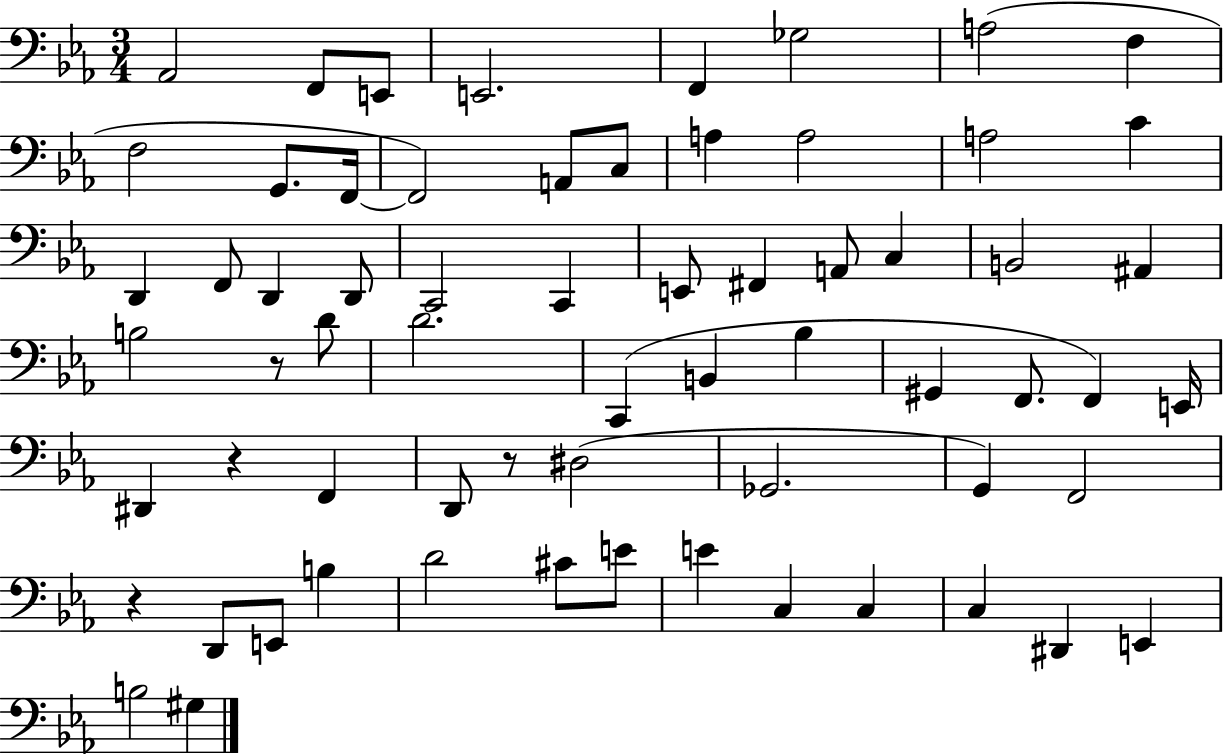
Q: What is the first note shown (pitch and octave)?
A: Ab2